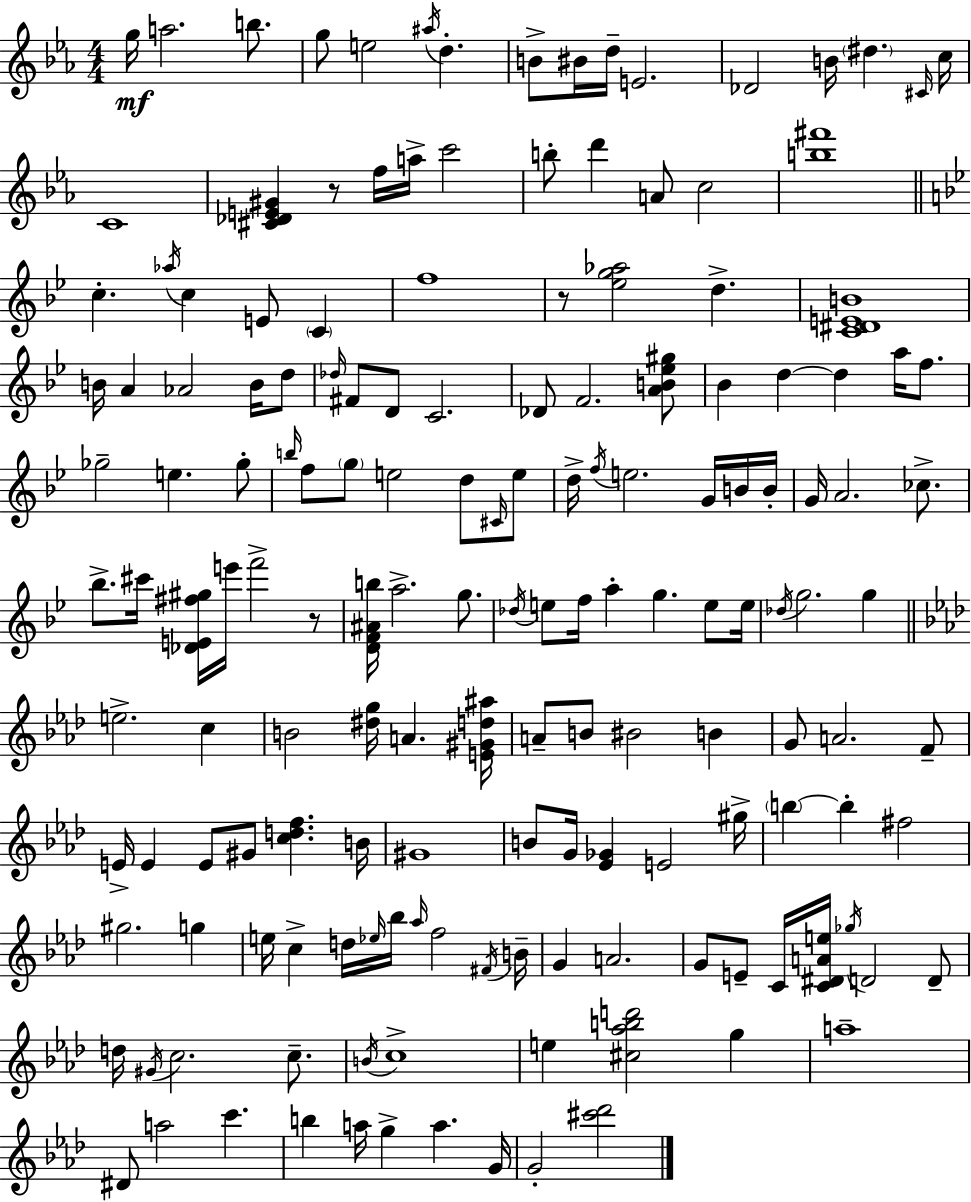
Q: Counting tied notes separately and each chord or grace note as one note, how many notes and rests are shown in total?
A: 160